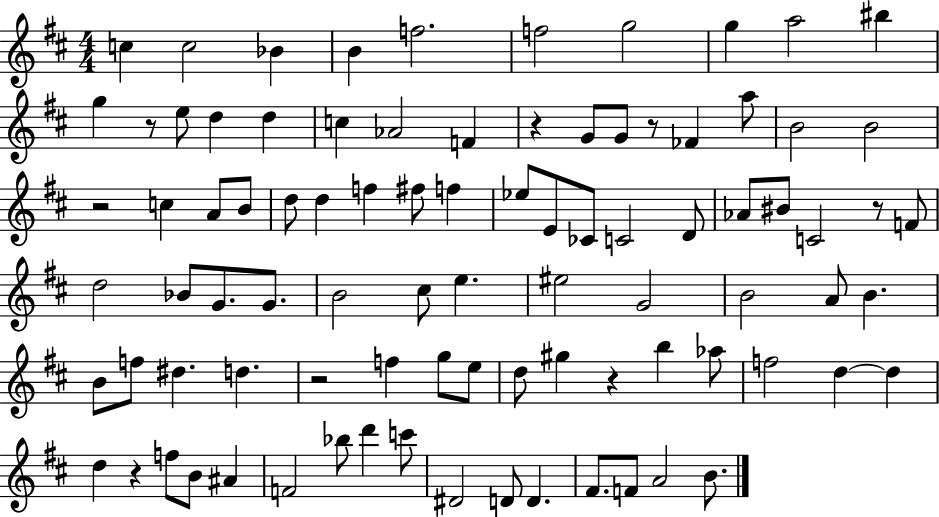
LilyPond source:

{
  \clef treble
  \numericTimeSignature
  \time 4/4
  \key d \major
  c''4 c''2 bes'4 | b'4 f''2. | f''2 g''2 | g''4 a''2 bis''4 | \break g''4 r8 e''8 d''4 d''4 | c''4 aes'2 f'4 | r4 g'8 g'8 r8 fes'4 a''8 | b'2 b'2 | \break r2 c''4 a'8 b'8 | d''8 d''4 f''4 fis''8 f''4 | ees''8 e'8 ces'8 c'2 d'8 | aes'8 bis'8 c'2 r8 f'8 | \break d''2 bes'8 g'8. g'8. | b'2 cis''8 e''4. | eis''2 g'2 | b'2 a'8 b'4. | \break b'8 f''8 dis''4. d''4. | r2 f''4 g''8 e''8 | d''8 gis''4 r4 b''4 aes''8 | f''2 d''4~ d''4 | \break d''4 r4 f''8 b'8 ais'4 | f'2 bes''8 d'''4 c'''8 | dis'2 d'8 d'4. | fis'8. f'8 a'2 b'8. | \break \bar "|."
}